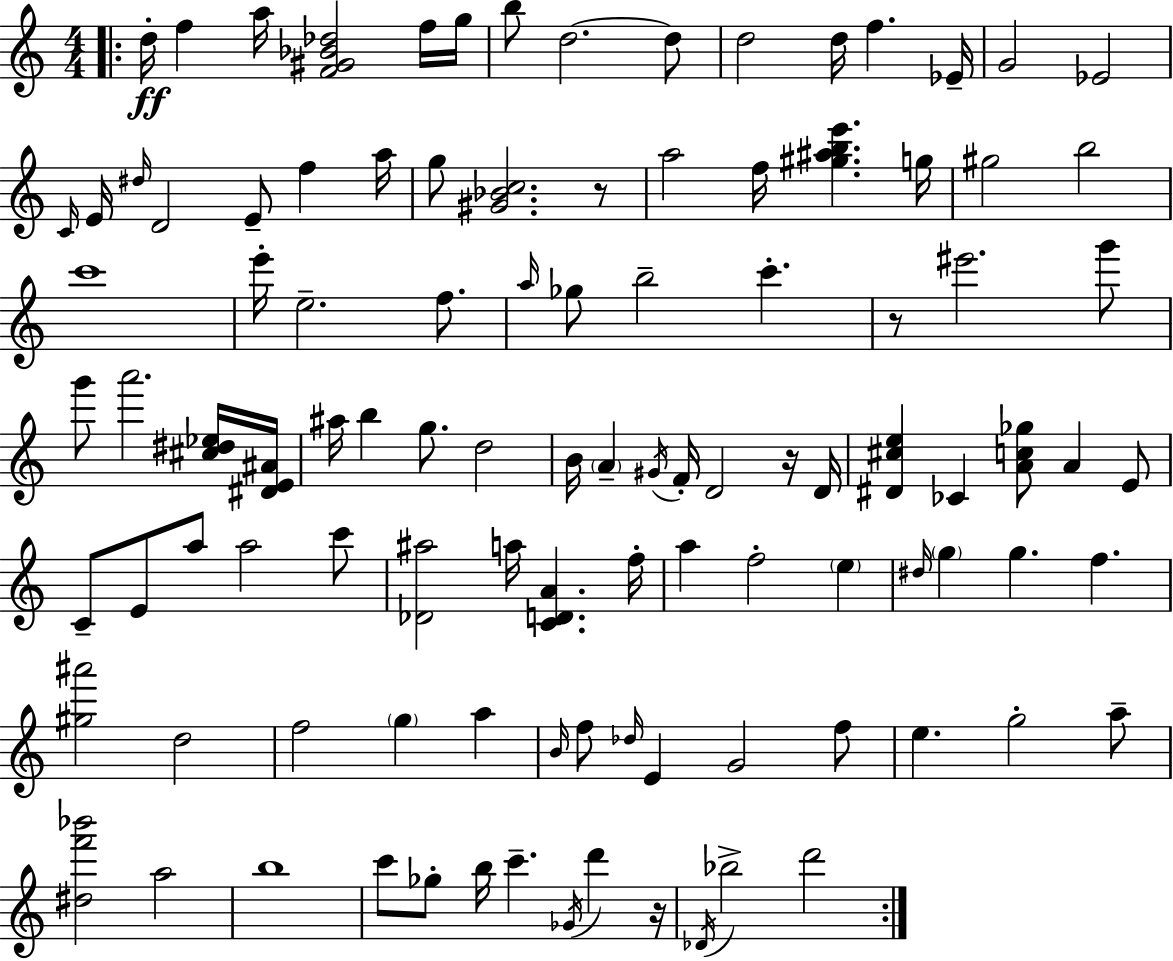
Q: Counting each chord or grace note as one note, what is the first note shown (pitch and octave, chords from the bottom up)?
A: D5